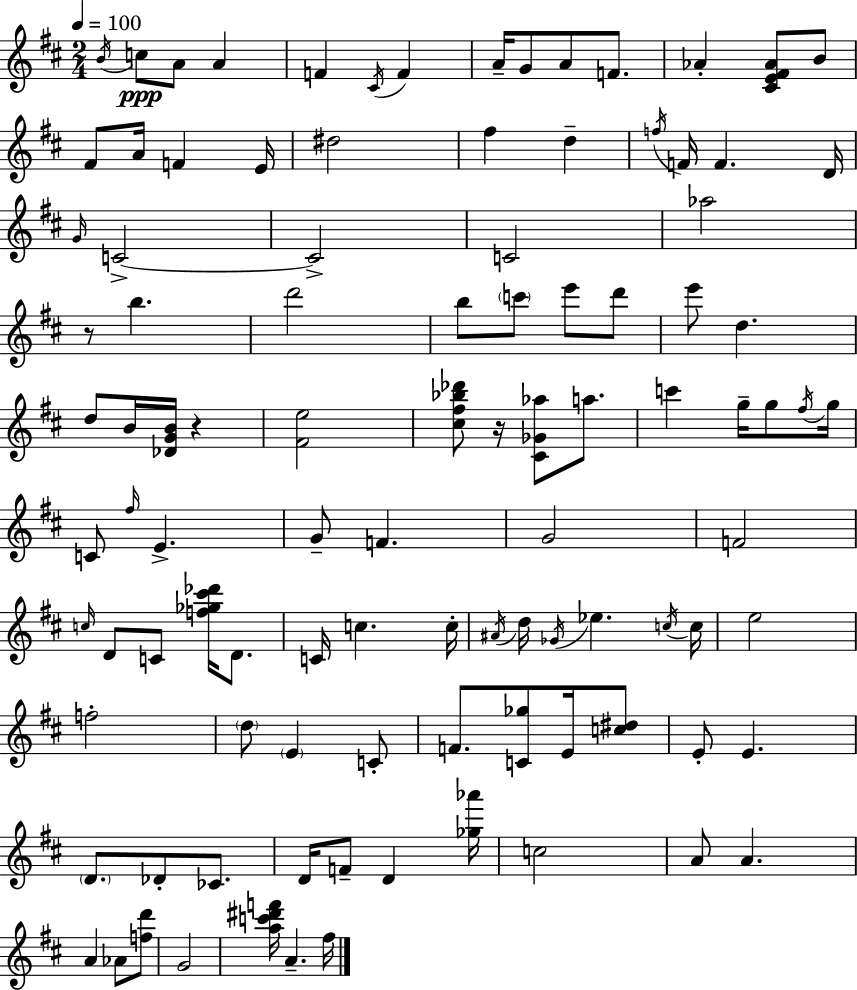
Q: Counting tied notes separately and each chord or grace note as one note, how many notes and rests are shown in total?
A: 102